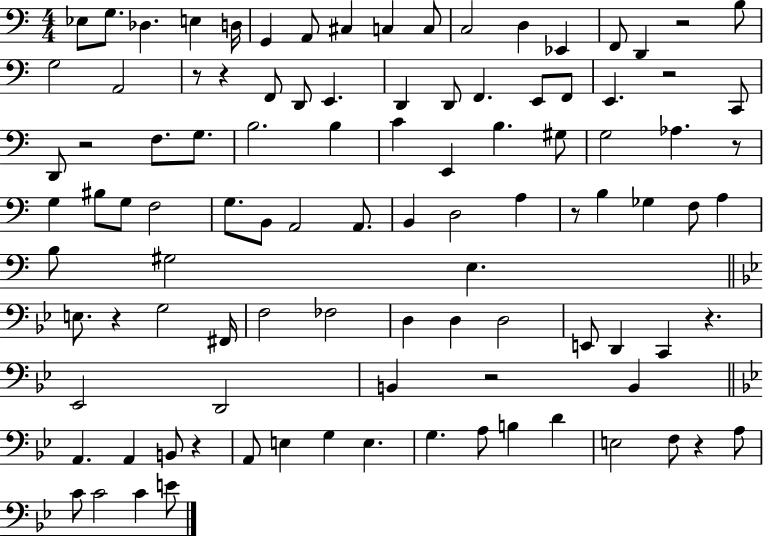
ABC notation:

X:1
T:
M:4/4
L:1/8
K:C clef=bass
_E, G,3/2 _D,3 =E,2 =D,/2 | G,,2 A,, ^C,2 =C,2 =C, | C,4 D,2 _E,,2 | F,, D,,2 z4 B, |
G,4 A,,4 | z z2 F,, D,, E,,3 | D,,2 D,, F,,3 E,, F,, | E,,3 z4 C,, |
D,, z4 F,3/2 G,3/2 | B,6 B,2 | C2 E,,2 B,3 ^G, | G,4 _A,3 z |
G,2 ^B, G, F,4 | G,3/2 B,, A,,4 A,,3/2 | B,,2 D,4 A,2 | z B,2 _G,2 F, A,2 |
B, ^G,4 E,3 ||
K:Bb clef=bass
=E,3/2 z2 G,4 ^F,,/2 | F,4 _F,4 | D,2 D,2 D,4 | =E,, D,,2 C,,2 z3 |
E,,4 D,,4 | =B,,2 z4 =B,,2 ||
K:Bb clef=bass
A,,3 A,,2 =B,, z2 | A,, =E,2 G,2 =E,3 | G,3 A, =B,2 D2 | =E,4 F, z2 A, |
C C4 C2 =E |]